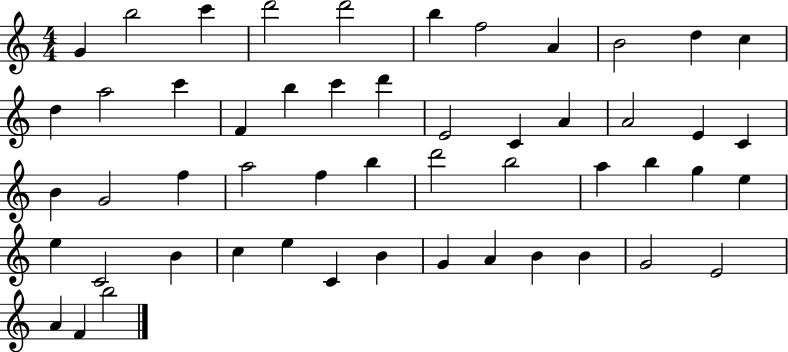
X:1
T:
M:4/4
L:1/8
K:C
G2 b4 c'2 | d'4 d'4 | b2 f4 A2 | B4 d2 c2 |
d2 a4 c'2 | F2 b2 c'2 d'2 | E4 C2 A2 | A4 E2 C2 |
B2 G4 f2 | a4 f2 b2 | d'4 b4 | a2 b2 g2 e2 |
e2 C4 B2 | c2 e2 C2 B2 | G2 A2 B2 B2 | G4 E4 |
A2 F2 b4 |]